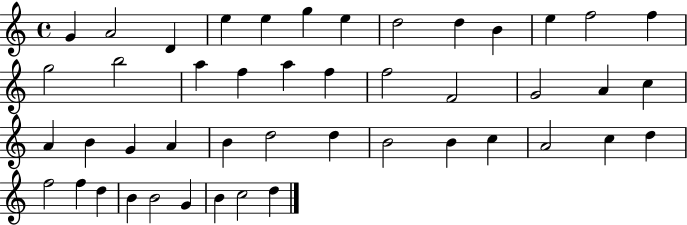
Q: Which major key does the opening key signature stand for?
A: C major